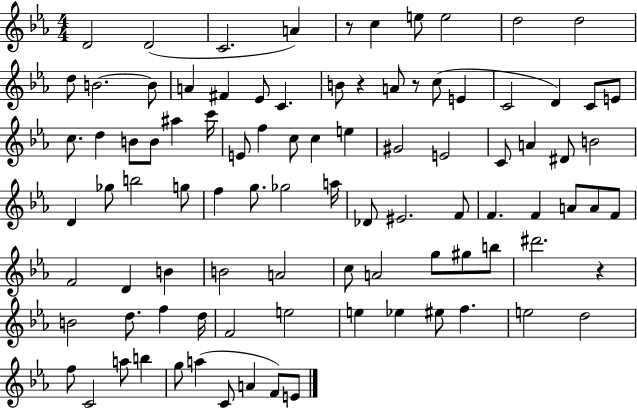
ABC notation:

X:1
T:
M:4/4
L:1/8
K:Eb
D4 (D4 | C6 =A2) | z c2 =e =e4 | d4 d4 |
d =B6- =B | =A2 ^F2 E C3 | =B z2 =A z (c =E2 | C4 D2) C =E |
c3/2 d2 =B =B ^a2 c'/2 | =E f2 c c2 =e2 | ^G4 =E4 | C =A2 ^D =B4 |
D2 _g =b4 =g | f2 g3/2 _g4 =a/2 | _D ^E6 F | F3 F2 =A =A F |
F4 D2 =B2 | =B4 =A4 | c =A4 g ^g =b | ^d'6 z2 |
=B4 d3/2 f2 d/2 | F4 =e4 | =e2 _e2 ^e f3 | =e4 d4 |
f C4 =a =b2 | g (=a2 C =A2 F) =E |]